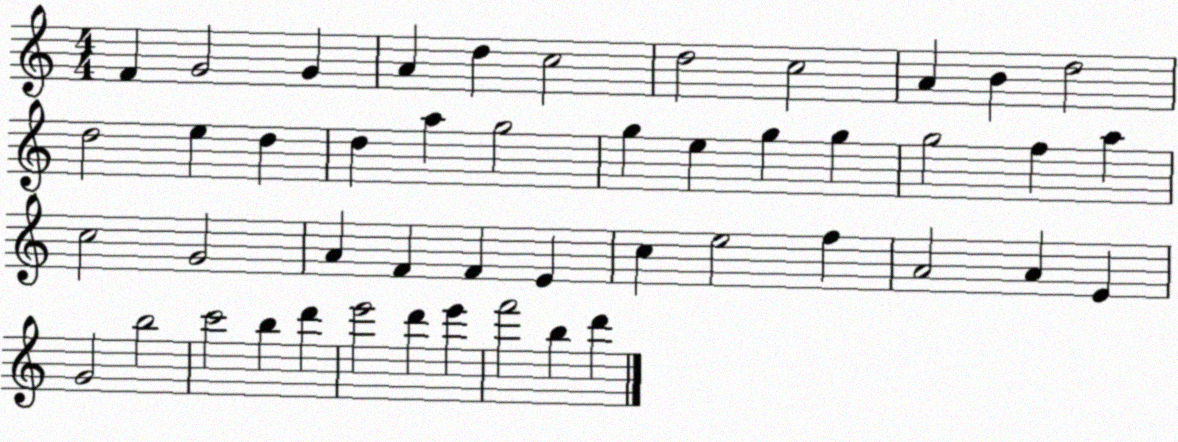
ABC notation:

X:1
T:
M:4/4
L:1/8
K:C
F2 G4 G2 | A2 d2 c4 | d4 c4 | A2 B2 d4 |
d4 e2 d2 | d2 a2 g4 | g2 e2 g2 g2 | g4 f2 a2 |
c4 G4 | A2 F2 F2 E2 | c2 e4 f2 | A4 A2 E2 |
G4 b4 | c'4 b2 d'2 | e'4 d'2 e'2 | f'4 b2 d'2 |]